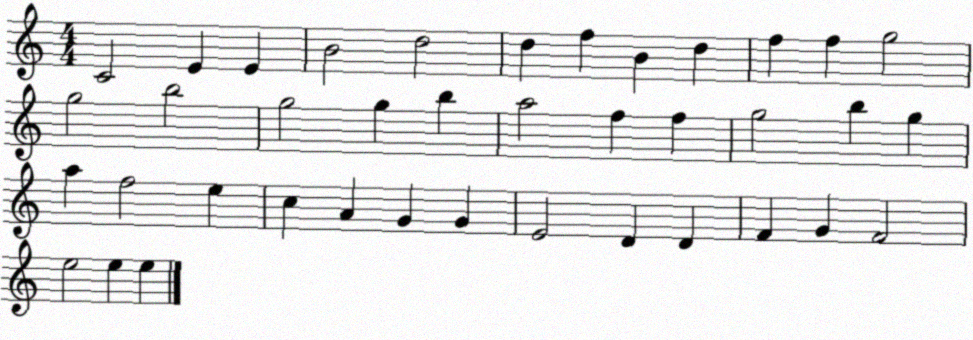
X:1
T:
M:4/4
L:1/8
K:C
C4 E2 E2 | B4 d4 | d2 f2 B2 d2 | f2 f2 g4 |
g4 b4 | g4 g2 b2 | a4 f2 f2 | g4 b2 g2 |
a2 f4 e2 | c2 A2 G2 G2 | E4 D2 D2 | F2 G2 F4 |
e4 e2 e2 |]